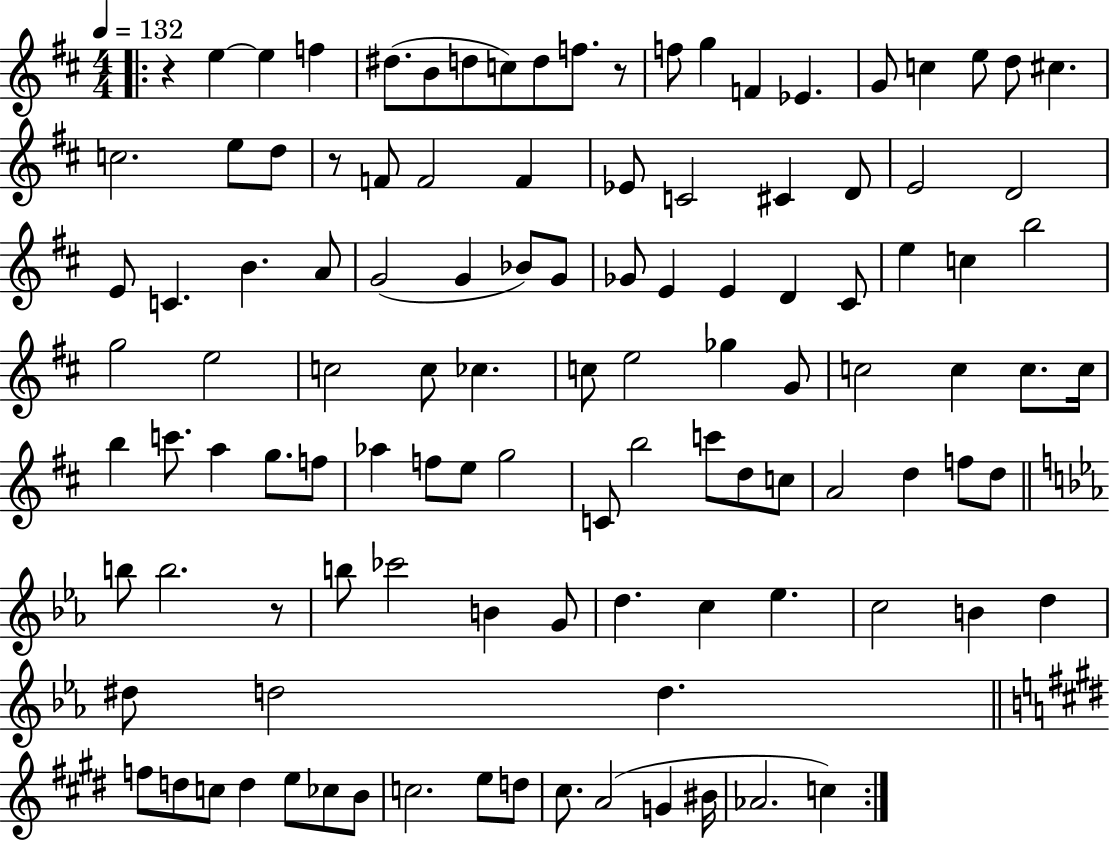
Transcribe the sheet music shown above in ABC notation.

X:1
T:
M:4/4
L:1/8
Q:1/4=132
K:D
|: z2 e2- e2 =f2 | (^d3/2 B =d =c) =d =f3/2 z | =f g2 =F2 _E3 | G =c2 e d ^c3 |
=c6 e d | z =F =F4 =F2 | _E =C4 ^C2 D | E4 D4 |
E =C3 B3 A | (G4 G2 _B) G | _G E2 E2 D2 C | e2 =c2 b4 |
g4 e4 | =c4 =c _c3 | =c e4 _g2 =G | =c4 =c2 =c3/2 =c/2 |
b2 =c'3/2 a2 g3/2 =f | _a2 =f e g4 | =C b4 =c' d =c | A4 d2 =f d ||
K:Eb
=b =b6 z | =b _c'4 =B2 G | d3 c2 e3 | c4 =B2 d2 |
^d =d4 =d3 ||
K:E
=f =d =c =d2 e _c B | =c6 e =d | c3/2 (A4 =G2 ^B/2 | _A6 =c2) :|